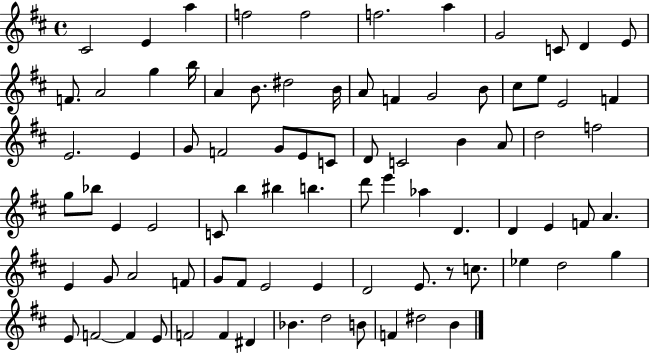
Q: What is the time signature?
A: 4/4